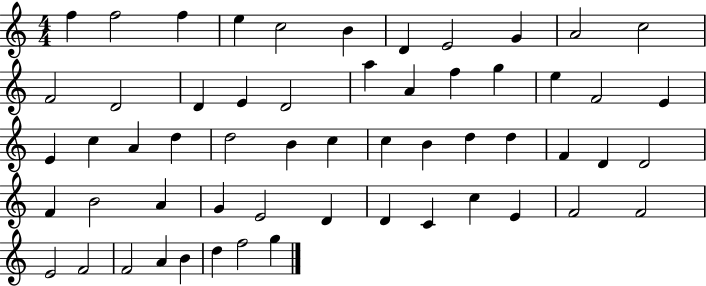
{
  \clef treble
  \numericTimeSignature
  \time 4/4
  \key c \major
  f''4 f''2 f''4 | e''4 c''2 b'4 | d'4 e'2 g'4 | a'2 c''2 | \break f'2 d'2 | d'4 e'4 d'2 | a''4 a'4 f''4 g''4 | e''4 f'2 e'4 | \break e'4 c''4 a'4 d''4 | d''2 b'4 c''4 | c''4 b'4 d''4 d''4 | f'4 d'4 d'2 | \break f'4 b'2 a'4 | g'4 e'2 d'4 | d'4 c'4 c''4 e'4 | f'2 f'2 | \break e'2 f'2 | f'2 a'4 b'4 | d''4 f''2 g''4 | \bar "|."
}